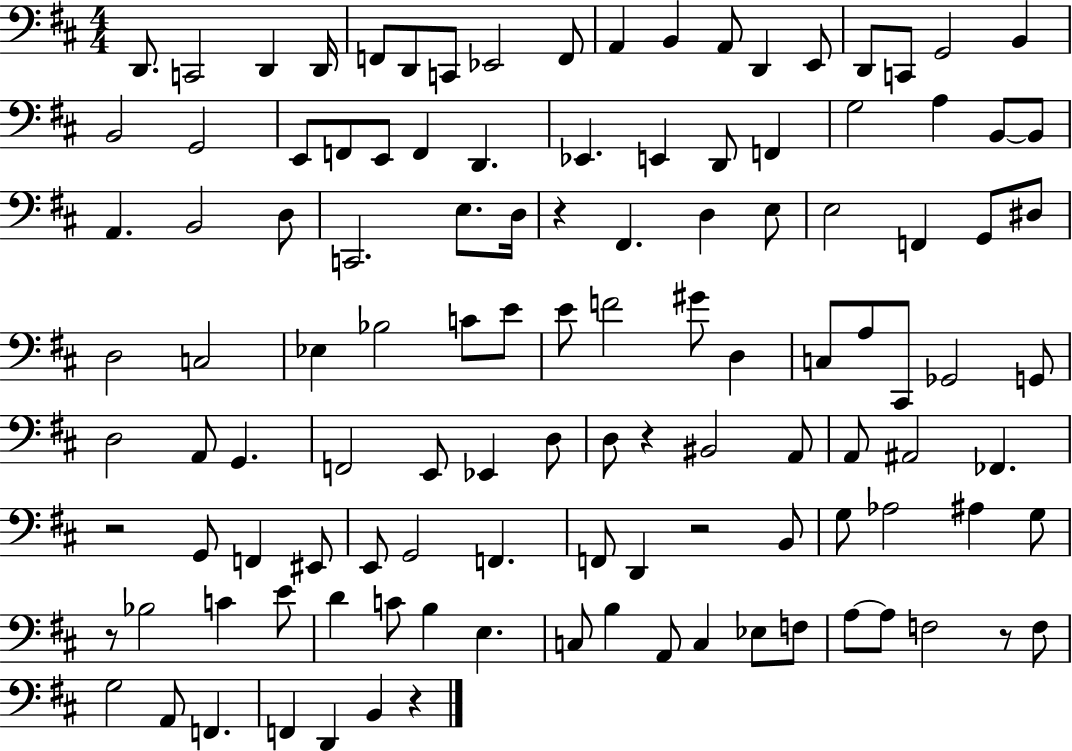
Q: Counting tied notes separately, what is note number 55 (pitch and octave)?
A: G#4